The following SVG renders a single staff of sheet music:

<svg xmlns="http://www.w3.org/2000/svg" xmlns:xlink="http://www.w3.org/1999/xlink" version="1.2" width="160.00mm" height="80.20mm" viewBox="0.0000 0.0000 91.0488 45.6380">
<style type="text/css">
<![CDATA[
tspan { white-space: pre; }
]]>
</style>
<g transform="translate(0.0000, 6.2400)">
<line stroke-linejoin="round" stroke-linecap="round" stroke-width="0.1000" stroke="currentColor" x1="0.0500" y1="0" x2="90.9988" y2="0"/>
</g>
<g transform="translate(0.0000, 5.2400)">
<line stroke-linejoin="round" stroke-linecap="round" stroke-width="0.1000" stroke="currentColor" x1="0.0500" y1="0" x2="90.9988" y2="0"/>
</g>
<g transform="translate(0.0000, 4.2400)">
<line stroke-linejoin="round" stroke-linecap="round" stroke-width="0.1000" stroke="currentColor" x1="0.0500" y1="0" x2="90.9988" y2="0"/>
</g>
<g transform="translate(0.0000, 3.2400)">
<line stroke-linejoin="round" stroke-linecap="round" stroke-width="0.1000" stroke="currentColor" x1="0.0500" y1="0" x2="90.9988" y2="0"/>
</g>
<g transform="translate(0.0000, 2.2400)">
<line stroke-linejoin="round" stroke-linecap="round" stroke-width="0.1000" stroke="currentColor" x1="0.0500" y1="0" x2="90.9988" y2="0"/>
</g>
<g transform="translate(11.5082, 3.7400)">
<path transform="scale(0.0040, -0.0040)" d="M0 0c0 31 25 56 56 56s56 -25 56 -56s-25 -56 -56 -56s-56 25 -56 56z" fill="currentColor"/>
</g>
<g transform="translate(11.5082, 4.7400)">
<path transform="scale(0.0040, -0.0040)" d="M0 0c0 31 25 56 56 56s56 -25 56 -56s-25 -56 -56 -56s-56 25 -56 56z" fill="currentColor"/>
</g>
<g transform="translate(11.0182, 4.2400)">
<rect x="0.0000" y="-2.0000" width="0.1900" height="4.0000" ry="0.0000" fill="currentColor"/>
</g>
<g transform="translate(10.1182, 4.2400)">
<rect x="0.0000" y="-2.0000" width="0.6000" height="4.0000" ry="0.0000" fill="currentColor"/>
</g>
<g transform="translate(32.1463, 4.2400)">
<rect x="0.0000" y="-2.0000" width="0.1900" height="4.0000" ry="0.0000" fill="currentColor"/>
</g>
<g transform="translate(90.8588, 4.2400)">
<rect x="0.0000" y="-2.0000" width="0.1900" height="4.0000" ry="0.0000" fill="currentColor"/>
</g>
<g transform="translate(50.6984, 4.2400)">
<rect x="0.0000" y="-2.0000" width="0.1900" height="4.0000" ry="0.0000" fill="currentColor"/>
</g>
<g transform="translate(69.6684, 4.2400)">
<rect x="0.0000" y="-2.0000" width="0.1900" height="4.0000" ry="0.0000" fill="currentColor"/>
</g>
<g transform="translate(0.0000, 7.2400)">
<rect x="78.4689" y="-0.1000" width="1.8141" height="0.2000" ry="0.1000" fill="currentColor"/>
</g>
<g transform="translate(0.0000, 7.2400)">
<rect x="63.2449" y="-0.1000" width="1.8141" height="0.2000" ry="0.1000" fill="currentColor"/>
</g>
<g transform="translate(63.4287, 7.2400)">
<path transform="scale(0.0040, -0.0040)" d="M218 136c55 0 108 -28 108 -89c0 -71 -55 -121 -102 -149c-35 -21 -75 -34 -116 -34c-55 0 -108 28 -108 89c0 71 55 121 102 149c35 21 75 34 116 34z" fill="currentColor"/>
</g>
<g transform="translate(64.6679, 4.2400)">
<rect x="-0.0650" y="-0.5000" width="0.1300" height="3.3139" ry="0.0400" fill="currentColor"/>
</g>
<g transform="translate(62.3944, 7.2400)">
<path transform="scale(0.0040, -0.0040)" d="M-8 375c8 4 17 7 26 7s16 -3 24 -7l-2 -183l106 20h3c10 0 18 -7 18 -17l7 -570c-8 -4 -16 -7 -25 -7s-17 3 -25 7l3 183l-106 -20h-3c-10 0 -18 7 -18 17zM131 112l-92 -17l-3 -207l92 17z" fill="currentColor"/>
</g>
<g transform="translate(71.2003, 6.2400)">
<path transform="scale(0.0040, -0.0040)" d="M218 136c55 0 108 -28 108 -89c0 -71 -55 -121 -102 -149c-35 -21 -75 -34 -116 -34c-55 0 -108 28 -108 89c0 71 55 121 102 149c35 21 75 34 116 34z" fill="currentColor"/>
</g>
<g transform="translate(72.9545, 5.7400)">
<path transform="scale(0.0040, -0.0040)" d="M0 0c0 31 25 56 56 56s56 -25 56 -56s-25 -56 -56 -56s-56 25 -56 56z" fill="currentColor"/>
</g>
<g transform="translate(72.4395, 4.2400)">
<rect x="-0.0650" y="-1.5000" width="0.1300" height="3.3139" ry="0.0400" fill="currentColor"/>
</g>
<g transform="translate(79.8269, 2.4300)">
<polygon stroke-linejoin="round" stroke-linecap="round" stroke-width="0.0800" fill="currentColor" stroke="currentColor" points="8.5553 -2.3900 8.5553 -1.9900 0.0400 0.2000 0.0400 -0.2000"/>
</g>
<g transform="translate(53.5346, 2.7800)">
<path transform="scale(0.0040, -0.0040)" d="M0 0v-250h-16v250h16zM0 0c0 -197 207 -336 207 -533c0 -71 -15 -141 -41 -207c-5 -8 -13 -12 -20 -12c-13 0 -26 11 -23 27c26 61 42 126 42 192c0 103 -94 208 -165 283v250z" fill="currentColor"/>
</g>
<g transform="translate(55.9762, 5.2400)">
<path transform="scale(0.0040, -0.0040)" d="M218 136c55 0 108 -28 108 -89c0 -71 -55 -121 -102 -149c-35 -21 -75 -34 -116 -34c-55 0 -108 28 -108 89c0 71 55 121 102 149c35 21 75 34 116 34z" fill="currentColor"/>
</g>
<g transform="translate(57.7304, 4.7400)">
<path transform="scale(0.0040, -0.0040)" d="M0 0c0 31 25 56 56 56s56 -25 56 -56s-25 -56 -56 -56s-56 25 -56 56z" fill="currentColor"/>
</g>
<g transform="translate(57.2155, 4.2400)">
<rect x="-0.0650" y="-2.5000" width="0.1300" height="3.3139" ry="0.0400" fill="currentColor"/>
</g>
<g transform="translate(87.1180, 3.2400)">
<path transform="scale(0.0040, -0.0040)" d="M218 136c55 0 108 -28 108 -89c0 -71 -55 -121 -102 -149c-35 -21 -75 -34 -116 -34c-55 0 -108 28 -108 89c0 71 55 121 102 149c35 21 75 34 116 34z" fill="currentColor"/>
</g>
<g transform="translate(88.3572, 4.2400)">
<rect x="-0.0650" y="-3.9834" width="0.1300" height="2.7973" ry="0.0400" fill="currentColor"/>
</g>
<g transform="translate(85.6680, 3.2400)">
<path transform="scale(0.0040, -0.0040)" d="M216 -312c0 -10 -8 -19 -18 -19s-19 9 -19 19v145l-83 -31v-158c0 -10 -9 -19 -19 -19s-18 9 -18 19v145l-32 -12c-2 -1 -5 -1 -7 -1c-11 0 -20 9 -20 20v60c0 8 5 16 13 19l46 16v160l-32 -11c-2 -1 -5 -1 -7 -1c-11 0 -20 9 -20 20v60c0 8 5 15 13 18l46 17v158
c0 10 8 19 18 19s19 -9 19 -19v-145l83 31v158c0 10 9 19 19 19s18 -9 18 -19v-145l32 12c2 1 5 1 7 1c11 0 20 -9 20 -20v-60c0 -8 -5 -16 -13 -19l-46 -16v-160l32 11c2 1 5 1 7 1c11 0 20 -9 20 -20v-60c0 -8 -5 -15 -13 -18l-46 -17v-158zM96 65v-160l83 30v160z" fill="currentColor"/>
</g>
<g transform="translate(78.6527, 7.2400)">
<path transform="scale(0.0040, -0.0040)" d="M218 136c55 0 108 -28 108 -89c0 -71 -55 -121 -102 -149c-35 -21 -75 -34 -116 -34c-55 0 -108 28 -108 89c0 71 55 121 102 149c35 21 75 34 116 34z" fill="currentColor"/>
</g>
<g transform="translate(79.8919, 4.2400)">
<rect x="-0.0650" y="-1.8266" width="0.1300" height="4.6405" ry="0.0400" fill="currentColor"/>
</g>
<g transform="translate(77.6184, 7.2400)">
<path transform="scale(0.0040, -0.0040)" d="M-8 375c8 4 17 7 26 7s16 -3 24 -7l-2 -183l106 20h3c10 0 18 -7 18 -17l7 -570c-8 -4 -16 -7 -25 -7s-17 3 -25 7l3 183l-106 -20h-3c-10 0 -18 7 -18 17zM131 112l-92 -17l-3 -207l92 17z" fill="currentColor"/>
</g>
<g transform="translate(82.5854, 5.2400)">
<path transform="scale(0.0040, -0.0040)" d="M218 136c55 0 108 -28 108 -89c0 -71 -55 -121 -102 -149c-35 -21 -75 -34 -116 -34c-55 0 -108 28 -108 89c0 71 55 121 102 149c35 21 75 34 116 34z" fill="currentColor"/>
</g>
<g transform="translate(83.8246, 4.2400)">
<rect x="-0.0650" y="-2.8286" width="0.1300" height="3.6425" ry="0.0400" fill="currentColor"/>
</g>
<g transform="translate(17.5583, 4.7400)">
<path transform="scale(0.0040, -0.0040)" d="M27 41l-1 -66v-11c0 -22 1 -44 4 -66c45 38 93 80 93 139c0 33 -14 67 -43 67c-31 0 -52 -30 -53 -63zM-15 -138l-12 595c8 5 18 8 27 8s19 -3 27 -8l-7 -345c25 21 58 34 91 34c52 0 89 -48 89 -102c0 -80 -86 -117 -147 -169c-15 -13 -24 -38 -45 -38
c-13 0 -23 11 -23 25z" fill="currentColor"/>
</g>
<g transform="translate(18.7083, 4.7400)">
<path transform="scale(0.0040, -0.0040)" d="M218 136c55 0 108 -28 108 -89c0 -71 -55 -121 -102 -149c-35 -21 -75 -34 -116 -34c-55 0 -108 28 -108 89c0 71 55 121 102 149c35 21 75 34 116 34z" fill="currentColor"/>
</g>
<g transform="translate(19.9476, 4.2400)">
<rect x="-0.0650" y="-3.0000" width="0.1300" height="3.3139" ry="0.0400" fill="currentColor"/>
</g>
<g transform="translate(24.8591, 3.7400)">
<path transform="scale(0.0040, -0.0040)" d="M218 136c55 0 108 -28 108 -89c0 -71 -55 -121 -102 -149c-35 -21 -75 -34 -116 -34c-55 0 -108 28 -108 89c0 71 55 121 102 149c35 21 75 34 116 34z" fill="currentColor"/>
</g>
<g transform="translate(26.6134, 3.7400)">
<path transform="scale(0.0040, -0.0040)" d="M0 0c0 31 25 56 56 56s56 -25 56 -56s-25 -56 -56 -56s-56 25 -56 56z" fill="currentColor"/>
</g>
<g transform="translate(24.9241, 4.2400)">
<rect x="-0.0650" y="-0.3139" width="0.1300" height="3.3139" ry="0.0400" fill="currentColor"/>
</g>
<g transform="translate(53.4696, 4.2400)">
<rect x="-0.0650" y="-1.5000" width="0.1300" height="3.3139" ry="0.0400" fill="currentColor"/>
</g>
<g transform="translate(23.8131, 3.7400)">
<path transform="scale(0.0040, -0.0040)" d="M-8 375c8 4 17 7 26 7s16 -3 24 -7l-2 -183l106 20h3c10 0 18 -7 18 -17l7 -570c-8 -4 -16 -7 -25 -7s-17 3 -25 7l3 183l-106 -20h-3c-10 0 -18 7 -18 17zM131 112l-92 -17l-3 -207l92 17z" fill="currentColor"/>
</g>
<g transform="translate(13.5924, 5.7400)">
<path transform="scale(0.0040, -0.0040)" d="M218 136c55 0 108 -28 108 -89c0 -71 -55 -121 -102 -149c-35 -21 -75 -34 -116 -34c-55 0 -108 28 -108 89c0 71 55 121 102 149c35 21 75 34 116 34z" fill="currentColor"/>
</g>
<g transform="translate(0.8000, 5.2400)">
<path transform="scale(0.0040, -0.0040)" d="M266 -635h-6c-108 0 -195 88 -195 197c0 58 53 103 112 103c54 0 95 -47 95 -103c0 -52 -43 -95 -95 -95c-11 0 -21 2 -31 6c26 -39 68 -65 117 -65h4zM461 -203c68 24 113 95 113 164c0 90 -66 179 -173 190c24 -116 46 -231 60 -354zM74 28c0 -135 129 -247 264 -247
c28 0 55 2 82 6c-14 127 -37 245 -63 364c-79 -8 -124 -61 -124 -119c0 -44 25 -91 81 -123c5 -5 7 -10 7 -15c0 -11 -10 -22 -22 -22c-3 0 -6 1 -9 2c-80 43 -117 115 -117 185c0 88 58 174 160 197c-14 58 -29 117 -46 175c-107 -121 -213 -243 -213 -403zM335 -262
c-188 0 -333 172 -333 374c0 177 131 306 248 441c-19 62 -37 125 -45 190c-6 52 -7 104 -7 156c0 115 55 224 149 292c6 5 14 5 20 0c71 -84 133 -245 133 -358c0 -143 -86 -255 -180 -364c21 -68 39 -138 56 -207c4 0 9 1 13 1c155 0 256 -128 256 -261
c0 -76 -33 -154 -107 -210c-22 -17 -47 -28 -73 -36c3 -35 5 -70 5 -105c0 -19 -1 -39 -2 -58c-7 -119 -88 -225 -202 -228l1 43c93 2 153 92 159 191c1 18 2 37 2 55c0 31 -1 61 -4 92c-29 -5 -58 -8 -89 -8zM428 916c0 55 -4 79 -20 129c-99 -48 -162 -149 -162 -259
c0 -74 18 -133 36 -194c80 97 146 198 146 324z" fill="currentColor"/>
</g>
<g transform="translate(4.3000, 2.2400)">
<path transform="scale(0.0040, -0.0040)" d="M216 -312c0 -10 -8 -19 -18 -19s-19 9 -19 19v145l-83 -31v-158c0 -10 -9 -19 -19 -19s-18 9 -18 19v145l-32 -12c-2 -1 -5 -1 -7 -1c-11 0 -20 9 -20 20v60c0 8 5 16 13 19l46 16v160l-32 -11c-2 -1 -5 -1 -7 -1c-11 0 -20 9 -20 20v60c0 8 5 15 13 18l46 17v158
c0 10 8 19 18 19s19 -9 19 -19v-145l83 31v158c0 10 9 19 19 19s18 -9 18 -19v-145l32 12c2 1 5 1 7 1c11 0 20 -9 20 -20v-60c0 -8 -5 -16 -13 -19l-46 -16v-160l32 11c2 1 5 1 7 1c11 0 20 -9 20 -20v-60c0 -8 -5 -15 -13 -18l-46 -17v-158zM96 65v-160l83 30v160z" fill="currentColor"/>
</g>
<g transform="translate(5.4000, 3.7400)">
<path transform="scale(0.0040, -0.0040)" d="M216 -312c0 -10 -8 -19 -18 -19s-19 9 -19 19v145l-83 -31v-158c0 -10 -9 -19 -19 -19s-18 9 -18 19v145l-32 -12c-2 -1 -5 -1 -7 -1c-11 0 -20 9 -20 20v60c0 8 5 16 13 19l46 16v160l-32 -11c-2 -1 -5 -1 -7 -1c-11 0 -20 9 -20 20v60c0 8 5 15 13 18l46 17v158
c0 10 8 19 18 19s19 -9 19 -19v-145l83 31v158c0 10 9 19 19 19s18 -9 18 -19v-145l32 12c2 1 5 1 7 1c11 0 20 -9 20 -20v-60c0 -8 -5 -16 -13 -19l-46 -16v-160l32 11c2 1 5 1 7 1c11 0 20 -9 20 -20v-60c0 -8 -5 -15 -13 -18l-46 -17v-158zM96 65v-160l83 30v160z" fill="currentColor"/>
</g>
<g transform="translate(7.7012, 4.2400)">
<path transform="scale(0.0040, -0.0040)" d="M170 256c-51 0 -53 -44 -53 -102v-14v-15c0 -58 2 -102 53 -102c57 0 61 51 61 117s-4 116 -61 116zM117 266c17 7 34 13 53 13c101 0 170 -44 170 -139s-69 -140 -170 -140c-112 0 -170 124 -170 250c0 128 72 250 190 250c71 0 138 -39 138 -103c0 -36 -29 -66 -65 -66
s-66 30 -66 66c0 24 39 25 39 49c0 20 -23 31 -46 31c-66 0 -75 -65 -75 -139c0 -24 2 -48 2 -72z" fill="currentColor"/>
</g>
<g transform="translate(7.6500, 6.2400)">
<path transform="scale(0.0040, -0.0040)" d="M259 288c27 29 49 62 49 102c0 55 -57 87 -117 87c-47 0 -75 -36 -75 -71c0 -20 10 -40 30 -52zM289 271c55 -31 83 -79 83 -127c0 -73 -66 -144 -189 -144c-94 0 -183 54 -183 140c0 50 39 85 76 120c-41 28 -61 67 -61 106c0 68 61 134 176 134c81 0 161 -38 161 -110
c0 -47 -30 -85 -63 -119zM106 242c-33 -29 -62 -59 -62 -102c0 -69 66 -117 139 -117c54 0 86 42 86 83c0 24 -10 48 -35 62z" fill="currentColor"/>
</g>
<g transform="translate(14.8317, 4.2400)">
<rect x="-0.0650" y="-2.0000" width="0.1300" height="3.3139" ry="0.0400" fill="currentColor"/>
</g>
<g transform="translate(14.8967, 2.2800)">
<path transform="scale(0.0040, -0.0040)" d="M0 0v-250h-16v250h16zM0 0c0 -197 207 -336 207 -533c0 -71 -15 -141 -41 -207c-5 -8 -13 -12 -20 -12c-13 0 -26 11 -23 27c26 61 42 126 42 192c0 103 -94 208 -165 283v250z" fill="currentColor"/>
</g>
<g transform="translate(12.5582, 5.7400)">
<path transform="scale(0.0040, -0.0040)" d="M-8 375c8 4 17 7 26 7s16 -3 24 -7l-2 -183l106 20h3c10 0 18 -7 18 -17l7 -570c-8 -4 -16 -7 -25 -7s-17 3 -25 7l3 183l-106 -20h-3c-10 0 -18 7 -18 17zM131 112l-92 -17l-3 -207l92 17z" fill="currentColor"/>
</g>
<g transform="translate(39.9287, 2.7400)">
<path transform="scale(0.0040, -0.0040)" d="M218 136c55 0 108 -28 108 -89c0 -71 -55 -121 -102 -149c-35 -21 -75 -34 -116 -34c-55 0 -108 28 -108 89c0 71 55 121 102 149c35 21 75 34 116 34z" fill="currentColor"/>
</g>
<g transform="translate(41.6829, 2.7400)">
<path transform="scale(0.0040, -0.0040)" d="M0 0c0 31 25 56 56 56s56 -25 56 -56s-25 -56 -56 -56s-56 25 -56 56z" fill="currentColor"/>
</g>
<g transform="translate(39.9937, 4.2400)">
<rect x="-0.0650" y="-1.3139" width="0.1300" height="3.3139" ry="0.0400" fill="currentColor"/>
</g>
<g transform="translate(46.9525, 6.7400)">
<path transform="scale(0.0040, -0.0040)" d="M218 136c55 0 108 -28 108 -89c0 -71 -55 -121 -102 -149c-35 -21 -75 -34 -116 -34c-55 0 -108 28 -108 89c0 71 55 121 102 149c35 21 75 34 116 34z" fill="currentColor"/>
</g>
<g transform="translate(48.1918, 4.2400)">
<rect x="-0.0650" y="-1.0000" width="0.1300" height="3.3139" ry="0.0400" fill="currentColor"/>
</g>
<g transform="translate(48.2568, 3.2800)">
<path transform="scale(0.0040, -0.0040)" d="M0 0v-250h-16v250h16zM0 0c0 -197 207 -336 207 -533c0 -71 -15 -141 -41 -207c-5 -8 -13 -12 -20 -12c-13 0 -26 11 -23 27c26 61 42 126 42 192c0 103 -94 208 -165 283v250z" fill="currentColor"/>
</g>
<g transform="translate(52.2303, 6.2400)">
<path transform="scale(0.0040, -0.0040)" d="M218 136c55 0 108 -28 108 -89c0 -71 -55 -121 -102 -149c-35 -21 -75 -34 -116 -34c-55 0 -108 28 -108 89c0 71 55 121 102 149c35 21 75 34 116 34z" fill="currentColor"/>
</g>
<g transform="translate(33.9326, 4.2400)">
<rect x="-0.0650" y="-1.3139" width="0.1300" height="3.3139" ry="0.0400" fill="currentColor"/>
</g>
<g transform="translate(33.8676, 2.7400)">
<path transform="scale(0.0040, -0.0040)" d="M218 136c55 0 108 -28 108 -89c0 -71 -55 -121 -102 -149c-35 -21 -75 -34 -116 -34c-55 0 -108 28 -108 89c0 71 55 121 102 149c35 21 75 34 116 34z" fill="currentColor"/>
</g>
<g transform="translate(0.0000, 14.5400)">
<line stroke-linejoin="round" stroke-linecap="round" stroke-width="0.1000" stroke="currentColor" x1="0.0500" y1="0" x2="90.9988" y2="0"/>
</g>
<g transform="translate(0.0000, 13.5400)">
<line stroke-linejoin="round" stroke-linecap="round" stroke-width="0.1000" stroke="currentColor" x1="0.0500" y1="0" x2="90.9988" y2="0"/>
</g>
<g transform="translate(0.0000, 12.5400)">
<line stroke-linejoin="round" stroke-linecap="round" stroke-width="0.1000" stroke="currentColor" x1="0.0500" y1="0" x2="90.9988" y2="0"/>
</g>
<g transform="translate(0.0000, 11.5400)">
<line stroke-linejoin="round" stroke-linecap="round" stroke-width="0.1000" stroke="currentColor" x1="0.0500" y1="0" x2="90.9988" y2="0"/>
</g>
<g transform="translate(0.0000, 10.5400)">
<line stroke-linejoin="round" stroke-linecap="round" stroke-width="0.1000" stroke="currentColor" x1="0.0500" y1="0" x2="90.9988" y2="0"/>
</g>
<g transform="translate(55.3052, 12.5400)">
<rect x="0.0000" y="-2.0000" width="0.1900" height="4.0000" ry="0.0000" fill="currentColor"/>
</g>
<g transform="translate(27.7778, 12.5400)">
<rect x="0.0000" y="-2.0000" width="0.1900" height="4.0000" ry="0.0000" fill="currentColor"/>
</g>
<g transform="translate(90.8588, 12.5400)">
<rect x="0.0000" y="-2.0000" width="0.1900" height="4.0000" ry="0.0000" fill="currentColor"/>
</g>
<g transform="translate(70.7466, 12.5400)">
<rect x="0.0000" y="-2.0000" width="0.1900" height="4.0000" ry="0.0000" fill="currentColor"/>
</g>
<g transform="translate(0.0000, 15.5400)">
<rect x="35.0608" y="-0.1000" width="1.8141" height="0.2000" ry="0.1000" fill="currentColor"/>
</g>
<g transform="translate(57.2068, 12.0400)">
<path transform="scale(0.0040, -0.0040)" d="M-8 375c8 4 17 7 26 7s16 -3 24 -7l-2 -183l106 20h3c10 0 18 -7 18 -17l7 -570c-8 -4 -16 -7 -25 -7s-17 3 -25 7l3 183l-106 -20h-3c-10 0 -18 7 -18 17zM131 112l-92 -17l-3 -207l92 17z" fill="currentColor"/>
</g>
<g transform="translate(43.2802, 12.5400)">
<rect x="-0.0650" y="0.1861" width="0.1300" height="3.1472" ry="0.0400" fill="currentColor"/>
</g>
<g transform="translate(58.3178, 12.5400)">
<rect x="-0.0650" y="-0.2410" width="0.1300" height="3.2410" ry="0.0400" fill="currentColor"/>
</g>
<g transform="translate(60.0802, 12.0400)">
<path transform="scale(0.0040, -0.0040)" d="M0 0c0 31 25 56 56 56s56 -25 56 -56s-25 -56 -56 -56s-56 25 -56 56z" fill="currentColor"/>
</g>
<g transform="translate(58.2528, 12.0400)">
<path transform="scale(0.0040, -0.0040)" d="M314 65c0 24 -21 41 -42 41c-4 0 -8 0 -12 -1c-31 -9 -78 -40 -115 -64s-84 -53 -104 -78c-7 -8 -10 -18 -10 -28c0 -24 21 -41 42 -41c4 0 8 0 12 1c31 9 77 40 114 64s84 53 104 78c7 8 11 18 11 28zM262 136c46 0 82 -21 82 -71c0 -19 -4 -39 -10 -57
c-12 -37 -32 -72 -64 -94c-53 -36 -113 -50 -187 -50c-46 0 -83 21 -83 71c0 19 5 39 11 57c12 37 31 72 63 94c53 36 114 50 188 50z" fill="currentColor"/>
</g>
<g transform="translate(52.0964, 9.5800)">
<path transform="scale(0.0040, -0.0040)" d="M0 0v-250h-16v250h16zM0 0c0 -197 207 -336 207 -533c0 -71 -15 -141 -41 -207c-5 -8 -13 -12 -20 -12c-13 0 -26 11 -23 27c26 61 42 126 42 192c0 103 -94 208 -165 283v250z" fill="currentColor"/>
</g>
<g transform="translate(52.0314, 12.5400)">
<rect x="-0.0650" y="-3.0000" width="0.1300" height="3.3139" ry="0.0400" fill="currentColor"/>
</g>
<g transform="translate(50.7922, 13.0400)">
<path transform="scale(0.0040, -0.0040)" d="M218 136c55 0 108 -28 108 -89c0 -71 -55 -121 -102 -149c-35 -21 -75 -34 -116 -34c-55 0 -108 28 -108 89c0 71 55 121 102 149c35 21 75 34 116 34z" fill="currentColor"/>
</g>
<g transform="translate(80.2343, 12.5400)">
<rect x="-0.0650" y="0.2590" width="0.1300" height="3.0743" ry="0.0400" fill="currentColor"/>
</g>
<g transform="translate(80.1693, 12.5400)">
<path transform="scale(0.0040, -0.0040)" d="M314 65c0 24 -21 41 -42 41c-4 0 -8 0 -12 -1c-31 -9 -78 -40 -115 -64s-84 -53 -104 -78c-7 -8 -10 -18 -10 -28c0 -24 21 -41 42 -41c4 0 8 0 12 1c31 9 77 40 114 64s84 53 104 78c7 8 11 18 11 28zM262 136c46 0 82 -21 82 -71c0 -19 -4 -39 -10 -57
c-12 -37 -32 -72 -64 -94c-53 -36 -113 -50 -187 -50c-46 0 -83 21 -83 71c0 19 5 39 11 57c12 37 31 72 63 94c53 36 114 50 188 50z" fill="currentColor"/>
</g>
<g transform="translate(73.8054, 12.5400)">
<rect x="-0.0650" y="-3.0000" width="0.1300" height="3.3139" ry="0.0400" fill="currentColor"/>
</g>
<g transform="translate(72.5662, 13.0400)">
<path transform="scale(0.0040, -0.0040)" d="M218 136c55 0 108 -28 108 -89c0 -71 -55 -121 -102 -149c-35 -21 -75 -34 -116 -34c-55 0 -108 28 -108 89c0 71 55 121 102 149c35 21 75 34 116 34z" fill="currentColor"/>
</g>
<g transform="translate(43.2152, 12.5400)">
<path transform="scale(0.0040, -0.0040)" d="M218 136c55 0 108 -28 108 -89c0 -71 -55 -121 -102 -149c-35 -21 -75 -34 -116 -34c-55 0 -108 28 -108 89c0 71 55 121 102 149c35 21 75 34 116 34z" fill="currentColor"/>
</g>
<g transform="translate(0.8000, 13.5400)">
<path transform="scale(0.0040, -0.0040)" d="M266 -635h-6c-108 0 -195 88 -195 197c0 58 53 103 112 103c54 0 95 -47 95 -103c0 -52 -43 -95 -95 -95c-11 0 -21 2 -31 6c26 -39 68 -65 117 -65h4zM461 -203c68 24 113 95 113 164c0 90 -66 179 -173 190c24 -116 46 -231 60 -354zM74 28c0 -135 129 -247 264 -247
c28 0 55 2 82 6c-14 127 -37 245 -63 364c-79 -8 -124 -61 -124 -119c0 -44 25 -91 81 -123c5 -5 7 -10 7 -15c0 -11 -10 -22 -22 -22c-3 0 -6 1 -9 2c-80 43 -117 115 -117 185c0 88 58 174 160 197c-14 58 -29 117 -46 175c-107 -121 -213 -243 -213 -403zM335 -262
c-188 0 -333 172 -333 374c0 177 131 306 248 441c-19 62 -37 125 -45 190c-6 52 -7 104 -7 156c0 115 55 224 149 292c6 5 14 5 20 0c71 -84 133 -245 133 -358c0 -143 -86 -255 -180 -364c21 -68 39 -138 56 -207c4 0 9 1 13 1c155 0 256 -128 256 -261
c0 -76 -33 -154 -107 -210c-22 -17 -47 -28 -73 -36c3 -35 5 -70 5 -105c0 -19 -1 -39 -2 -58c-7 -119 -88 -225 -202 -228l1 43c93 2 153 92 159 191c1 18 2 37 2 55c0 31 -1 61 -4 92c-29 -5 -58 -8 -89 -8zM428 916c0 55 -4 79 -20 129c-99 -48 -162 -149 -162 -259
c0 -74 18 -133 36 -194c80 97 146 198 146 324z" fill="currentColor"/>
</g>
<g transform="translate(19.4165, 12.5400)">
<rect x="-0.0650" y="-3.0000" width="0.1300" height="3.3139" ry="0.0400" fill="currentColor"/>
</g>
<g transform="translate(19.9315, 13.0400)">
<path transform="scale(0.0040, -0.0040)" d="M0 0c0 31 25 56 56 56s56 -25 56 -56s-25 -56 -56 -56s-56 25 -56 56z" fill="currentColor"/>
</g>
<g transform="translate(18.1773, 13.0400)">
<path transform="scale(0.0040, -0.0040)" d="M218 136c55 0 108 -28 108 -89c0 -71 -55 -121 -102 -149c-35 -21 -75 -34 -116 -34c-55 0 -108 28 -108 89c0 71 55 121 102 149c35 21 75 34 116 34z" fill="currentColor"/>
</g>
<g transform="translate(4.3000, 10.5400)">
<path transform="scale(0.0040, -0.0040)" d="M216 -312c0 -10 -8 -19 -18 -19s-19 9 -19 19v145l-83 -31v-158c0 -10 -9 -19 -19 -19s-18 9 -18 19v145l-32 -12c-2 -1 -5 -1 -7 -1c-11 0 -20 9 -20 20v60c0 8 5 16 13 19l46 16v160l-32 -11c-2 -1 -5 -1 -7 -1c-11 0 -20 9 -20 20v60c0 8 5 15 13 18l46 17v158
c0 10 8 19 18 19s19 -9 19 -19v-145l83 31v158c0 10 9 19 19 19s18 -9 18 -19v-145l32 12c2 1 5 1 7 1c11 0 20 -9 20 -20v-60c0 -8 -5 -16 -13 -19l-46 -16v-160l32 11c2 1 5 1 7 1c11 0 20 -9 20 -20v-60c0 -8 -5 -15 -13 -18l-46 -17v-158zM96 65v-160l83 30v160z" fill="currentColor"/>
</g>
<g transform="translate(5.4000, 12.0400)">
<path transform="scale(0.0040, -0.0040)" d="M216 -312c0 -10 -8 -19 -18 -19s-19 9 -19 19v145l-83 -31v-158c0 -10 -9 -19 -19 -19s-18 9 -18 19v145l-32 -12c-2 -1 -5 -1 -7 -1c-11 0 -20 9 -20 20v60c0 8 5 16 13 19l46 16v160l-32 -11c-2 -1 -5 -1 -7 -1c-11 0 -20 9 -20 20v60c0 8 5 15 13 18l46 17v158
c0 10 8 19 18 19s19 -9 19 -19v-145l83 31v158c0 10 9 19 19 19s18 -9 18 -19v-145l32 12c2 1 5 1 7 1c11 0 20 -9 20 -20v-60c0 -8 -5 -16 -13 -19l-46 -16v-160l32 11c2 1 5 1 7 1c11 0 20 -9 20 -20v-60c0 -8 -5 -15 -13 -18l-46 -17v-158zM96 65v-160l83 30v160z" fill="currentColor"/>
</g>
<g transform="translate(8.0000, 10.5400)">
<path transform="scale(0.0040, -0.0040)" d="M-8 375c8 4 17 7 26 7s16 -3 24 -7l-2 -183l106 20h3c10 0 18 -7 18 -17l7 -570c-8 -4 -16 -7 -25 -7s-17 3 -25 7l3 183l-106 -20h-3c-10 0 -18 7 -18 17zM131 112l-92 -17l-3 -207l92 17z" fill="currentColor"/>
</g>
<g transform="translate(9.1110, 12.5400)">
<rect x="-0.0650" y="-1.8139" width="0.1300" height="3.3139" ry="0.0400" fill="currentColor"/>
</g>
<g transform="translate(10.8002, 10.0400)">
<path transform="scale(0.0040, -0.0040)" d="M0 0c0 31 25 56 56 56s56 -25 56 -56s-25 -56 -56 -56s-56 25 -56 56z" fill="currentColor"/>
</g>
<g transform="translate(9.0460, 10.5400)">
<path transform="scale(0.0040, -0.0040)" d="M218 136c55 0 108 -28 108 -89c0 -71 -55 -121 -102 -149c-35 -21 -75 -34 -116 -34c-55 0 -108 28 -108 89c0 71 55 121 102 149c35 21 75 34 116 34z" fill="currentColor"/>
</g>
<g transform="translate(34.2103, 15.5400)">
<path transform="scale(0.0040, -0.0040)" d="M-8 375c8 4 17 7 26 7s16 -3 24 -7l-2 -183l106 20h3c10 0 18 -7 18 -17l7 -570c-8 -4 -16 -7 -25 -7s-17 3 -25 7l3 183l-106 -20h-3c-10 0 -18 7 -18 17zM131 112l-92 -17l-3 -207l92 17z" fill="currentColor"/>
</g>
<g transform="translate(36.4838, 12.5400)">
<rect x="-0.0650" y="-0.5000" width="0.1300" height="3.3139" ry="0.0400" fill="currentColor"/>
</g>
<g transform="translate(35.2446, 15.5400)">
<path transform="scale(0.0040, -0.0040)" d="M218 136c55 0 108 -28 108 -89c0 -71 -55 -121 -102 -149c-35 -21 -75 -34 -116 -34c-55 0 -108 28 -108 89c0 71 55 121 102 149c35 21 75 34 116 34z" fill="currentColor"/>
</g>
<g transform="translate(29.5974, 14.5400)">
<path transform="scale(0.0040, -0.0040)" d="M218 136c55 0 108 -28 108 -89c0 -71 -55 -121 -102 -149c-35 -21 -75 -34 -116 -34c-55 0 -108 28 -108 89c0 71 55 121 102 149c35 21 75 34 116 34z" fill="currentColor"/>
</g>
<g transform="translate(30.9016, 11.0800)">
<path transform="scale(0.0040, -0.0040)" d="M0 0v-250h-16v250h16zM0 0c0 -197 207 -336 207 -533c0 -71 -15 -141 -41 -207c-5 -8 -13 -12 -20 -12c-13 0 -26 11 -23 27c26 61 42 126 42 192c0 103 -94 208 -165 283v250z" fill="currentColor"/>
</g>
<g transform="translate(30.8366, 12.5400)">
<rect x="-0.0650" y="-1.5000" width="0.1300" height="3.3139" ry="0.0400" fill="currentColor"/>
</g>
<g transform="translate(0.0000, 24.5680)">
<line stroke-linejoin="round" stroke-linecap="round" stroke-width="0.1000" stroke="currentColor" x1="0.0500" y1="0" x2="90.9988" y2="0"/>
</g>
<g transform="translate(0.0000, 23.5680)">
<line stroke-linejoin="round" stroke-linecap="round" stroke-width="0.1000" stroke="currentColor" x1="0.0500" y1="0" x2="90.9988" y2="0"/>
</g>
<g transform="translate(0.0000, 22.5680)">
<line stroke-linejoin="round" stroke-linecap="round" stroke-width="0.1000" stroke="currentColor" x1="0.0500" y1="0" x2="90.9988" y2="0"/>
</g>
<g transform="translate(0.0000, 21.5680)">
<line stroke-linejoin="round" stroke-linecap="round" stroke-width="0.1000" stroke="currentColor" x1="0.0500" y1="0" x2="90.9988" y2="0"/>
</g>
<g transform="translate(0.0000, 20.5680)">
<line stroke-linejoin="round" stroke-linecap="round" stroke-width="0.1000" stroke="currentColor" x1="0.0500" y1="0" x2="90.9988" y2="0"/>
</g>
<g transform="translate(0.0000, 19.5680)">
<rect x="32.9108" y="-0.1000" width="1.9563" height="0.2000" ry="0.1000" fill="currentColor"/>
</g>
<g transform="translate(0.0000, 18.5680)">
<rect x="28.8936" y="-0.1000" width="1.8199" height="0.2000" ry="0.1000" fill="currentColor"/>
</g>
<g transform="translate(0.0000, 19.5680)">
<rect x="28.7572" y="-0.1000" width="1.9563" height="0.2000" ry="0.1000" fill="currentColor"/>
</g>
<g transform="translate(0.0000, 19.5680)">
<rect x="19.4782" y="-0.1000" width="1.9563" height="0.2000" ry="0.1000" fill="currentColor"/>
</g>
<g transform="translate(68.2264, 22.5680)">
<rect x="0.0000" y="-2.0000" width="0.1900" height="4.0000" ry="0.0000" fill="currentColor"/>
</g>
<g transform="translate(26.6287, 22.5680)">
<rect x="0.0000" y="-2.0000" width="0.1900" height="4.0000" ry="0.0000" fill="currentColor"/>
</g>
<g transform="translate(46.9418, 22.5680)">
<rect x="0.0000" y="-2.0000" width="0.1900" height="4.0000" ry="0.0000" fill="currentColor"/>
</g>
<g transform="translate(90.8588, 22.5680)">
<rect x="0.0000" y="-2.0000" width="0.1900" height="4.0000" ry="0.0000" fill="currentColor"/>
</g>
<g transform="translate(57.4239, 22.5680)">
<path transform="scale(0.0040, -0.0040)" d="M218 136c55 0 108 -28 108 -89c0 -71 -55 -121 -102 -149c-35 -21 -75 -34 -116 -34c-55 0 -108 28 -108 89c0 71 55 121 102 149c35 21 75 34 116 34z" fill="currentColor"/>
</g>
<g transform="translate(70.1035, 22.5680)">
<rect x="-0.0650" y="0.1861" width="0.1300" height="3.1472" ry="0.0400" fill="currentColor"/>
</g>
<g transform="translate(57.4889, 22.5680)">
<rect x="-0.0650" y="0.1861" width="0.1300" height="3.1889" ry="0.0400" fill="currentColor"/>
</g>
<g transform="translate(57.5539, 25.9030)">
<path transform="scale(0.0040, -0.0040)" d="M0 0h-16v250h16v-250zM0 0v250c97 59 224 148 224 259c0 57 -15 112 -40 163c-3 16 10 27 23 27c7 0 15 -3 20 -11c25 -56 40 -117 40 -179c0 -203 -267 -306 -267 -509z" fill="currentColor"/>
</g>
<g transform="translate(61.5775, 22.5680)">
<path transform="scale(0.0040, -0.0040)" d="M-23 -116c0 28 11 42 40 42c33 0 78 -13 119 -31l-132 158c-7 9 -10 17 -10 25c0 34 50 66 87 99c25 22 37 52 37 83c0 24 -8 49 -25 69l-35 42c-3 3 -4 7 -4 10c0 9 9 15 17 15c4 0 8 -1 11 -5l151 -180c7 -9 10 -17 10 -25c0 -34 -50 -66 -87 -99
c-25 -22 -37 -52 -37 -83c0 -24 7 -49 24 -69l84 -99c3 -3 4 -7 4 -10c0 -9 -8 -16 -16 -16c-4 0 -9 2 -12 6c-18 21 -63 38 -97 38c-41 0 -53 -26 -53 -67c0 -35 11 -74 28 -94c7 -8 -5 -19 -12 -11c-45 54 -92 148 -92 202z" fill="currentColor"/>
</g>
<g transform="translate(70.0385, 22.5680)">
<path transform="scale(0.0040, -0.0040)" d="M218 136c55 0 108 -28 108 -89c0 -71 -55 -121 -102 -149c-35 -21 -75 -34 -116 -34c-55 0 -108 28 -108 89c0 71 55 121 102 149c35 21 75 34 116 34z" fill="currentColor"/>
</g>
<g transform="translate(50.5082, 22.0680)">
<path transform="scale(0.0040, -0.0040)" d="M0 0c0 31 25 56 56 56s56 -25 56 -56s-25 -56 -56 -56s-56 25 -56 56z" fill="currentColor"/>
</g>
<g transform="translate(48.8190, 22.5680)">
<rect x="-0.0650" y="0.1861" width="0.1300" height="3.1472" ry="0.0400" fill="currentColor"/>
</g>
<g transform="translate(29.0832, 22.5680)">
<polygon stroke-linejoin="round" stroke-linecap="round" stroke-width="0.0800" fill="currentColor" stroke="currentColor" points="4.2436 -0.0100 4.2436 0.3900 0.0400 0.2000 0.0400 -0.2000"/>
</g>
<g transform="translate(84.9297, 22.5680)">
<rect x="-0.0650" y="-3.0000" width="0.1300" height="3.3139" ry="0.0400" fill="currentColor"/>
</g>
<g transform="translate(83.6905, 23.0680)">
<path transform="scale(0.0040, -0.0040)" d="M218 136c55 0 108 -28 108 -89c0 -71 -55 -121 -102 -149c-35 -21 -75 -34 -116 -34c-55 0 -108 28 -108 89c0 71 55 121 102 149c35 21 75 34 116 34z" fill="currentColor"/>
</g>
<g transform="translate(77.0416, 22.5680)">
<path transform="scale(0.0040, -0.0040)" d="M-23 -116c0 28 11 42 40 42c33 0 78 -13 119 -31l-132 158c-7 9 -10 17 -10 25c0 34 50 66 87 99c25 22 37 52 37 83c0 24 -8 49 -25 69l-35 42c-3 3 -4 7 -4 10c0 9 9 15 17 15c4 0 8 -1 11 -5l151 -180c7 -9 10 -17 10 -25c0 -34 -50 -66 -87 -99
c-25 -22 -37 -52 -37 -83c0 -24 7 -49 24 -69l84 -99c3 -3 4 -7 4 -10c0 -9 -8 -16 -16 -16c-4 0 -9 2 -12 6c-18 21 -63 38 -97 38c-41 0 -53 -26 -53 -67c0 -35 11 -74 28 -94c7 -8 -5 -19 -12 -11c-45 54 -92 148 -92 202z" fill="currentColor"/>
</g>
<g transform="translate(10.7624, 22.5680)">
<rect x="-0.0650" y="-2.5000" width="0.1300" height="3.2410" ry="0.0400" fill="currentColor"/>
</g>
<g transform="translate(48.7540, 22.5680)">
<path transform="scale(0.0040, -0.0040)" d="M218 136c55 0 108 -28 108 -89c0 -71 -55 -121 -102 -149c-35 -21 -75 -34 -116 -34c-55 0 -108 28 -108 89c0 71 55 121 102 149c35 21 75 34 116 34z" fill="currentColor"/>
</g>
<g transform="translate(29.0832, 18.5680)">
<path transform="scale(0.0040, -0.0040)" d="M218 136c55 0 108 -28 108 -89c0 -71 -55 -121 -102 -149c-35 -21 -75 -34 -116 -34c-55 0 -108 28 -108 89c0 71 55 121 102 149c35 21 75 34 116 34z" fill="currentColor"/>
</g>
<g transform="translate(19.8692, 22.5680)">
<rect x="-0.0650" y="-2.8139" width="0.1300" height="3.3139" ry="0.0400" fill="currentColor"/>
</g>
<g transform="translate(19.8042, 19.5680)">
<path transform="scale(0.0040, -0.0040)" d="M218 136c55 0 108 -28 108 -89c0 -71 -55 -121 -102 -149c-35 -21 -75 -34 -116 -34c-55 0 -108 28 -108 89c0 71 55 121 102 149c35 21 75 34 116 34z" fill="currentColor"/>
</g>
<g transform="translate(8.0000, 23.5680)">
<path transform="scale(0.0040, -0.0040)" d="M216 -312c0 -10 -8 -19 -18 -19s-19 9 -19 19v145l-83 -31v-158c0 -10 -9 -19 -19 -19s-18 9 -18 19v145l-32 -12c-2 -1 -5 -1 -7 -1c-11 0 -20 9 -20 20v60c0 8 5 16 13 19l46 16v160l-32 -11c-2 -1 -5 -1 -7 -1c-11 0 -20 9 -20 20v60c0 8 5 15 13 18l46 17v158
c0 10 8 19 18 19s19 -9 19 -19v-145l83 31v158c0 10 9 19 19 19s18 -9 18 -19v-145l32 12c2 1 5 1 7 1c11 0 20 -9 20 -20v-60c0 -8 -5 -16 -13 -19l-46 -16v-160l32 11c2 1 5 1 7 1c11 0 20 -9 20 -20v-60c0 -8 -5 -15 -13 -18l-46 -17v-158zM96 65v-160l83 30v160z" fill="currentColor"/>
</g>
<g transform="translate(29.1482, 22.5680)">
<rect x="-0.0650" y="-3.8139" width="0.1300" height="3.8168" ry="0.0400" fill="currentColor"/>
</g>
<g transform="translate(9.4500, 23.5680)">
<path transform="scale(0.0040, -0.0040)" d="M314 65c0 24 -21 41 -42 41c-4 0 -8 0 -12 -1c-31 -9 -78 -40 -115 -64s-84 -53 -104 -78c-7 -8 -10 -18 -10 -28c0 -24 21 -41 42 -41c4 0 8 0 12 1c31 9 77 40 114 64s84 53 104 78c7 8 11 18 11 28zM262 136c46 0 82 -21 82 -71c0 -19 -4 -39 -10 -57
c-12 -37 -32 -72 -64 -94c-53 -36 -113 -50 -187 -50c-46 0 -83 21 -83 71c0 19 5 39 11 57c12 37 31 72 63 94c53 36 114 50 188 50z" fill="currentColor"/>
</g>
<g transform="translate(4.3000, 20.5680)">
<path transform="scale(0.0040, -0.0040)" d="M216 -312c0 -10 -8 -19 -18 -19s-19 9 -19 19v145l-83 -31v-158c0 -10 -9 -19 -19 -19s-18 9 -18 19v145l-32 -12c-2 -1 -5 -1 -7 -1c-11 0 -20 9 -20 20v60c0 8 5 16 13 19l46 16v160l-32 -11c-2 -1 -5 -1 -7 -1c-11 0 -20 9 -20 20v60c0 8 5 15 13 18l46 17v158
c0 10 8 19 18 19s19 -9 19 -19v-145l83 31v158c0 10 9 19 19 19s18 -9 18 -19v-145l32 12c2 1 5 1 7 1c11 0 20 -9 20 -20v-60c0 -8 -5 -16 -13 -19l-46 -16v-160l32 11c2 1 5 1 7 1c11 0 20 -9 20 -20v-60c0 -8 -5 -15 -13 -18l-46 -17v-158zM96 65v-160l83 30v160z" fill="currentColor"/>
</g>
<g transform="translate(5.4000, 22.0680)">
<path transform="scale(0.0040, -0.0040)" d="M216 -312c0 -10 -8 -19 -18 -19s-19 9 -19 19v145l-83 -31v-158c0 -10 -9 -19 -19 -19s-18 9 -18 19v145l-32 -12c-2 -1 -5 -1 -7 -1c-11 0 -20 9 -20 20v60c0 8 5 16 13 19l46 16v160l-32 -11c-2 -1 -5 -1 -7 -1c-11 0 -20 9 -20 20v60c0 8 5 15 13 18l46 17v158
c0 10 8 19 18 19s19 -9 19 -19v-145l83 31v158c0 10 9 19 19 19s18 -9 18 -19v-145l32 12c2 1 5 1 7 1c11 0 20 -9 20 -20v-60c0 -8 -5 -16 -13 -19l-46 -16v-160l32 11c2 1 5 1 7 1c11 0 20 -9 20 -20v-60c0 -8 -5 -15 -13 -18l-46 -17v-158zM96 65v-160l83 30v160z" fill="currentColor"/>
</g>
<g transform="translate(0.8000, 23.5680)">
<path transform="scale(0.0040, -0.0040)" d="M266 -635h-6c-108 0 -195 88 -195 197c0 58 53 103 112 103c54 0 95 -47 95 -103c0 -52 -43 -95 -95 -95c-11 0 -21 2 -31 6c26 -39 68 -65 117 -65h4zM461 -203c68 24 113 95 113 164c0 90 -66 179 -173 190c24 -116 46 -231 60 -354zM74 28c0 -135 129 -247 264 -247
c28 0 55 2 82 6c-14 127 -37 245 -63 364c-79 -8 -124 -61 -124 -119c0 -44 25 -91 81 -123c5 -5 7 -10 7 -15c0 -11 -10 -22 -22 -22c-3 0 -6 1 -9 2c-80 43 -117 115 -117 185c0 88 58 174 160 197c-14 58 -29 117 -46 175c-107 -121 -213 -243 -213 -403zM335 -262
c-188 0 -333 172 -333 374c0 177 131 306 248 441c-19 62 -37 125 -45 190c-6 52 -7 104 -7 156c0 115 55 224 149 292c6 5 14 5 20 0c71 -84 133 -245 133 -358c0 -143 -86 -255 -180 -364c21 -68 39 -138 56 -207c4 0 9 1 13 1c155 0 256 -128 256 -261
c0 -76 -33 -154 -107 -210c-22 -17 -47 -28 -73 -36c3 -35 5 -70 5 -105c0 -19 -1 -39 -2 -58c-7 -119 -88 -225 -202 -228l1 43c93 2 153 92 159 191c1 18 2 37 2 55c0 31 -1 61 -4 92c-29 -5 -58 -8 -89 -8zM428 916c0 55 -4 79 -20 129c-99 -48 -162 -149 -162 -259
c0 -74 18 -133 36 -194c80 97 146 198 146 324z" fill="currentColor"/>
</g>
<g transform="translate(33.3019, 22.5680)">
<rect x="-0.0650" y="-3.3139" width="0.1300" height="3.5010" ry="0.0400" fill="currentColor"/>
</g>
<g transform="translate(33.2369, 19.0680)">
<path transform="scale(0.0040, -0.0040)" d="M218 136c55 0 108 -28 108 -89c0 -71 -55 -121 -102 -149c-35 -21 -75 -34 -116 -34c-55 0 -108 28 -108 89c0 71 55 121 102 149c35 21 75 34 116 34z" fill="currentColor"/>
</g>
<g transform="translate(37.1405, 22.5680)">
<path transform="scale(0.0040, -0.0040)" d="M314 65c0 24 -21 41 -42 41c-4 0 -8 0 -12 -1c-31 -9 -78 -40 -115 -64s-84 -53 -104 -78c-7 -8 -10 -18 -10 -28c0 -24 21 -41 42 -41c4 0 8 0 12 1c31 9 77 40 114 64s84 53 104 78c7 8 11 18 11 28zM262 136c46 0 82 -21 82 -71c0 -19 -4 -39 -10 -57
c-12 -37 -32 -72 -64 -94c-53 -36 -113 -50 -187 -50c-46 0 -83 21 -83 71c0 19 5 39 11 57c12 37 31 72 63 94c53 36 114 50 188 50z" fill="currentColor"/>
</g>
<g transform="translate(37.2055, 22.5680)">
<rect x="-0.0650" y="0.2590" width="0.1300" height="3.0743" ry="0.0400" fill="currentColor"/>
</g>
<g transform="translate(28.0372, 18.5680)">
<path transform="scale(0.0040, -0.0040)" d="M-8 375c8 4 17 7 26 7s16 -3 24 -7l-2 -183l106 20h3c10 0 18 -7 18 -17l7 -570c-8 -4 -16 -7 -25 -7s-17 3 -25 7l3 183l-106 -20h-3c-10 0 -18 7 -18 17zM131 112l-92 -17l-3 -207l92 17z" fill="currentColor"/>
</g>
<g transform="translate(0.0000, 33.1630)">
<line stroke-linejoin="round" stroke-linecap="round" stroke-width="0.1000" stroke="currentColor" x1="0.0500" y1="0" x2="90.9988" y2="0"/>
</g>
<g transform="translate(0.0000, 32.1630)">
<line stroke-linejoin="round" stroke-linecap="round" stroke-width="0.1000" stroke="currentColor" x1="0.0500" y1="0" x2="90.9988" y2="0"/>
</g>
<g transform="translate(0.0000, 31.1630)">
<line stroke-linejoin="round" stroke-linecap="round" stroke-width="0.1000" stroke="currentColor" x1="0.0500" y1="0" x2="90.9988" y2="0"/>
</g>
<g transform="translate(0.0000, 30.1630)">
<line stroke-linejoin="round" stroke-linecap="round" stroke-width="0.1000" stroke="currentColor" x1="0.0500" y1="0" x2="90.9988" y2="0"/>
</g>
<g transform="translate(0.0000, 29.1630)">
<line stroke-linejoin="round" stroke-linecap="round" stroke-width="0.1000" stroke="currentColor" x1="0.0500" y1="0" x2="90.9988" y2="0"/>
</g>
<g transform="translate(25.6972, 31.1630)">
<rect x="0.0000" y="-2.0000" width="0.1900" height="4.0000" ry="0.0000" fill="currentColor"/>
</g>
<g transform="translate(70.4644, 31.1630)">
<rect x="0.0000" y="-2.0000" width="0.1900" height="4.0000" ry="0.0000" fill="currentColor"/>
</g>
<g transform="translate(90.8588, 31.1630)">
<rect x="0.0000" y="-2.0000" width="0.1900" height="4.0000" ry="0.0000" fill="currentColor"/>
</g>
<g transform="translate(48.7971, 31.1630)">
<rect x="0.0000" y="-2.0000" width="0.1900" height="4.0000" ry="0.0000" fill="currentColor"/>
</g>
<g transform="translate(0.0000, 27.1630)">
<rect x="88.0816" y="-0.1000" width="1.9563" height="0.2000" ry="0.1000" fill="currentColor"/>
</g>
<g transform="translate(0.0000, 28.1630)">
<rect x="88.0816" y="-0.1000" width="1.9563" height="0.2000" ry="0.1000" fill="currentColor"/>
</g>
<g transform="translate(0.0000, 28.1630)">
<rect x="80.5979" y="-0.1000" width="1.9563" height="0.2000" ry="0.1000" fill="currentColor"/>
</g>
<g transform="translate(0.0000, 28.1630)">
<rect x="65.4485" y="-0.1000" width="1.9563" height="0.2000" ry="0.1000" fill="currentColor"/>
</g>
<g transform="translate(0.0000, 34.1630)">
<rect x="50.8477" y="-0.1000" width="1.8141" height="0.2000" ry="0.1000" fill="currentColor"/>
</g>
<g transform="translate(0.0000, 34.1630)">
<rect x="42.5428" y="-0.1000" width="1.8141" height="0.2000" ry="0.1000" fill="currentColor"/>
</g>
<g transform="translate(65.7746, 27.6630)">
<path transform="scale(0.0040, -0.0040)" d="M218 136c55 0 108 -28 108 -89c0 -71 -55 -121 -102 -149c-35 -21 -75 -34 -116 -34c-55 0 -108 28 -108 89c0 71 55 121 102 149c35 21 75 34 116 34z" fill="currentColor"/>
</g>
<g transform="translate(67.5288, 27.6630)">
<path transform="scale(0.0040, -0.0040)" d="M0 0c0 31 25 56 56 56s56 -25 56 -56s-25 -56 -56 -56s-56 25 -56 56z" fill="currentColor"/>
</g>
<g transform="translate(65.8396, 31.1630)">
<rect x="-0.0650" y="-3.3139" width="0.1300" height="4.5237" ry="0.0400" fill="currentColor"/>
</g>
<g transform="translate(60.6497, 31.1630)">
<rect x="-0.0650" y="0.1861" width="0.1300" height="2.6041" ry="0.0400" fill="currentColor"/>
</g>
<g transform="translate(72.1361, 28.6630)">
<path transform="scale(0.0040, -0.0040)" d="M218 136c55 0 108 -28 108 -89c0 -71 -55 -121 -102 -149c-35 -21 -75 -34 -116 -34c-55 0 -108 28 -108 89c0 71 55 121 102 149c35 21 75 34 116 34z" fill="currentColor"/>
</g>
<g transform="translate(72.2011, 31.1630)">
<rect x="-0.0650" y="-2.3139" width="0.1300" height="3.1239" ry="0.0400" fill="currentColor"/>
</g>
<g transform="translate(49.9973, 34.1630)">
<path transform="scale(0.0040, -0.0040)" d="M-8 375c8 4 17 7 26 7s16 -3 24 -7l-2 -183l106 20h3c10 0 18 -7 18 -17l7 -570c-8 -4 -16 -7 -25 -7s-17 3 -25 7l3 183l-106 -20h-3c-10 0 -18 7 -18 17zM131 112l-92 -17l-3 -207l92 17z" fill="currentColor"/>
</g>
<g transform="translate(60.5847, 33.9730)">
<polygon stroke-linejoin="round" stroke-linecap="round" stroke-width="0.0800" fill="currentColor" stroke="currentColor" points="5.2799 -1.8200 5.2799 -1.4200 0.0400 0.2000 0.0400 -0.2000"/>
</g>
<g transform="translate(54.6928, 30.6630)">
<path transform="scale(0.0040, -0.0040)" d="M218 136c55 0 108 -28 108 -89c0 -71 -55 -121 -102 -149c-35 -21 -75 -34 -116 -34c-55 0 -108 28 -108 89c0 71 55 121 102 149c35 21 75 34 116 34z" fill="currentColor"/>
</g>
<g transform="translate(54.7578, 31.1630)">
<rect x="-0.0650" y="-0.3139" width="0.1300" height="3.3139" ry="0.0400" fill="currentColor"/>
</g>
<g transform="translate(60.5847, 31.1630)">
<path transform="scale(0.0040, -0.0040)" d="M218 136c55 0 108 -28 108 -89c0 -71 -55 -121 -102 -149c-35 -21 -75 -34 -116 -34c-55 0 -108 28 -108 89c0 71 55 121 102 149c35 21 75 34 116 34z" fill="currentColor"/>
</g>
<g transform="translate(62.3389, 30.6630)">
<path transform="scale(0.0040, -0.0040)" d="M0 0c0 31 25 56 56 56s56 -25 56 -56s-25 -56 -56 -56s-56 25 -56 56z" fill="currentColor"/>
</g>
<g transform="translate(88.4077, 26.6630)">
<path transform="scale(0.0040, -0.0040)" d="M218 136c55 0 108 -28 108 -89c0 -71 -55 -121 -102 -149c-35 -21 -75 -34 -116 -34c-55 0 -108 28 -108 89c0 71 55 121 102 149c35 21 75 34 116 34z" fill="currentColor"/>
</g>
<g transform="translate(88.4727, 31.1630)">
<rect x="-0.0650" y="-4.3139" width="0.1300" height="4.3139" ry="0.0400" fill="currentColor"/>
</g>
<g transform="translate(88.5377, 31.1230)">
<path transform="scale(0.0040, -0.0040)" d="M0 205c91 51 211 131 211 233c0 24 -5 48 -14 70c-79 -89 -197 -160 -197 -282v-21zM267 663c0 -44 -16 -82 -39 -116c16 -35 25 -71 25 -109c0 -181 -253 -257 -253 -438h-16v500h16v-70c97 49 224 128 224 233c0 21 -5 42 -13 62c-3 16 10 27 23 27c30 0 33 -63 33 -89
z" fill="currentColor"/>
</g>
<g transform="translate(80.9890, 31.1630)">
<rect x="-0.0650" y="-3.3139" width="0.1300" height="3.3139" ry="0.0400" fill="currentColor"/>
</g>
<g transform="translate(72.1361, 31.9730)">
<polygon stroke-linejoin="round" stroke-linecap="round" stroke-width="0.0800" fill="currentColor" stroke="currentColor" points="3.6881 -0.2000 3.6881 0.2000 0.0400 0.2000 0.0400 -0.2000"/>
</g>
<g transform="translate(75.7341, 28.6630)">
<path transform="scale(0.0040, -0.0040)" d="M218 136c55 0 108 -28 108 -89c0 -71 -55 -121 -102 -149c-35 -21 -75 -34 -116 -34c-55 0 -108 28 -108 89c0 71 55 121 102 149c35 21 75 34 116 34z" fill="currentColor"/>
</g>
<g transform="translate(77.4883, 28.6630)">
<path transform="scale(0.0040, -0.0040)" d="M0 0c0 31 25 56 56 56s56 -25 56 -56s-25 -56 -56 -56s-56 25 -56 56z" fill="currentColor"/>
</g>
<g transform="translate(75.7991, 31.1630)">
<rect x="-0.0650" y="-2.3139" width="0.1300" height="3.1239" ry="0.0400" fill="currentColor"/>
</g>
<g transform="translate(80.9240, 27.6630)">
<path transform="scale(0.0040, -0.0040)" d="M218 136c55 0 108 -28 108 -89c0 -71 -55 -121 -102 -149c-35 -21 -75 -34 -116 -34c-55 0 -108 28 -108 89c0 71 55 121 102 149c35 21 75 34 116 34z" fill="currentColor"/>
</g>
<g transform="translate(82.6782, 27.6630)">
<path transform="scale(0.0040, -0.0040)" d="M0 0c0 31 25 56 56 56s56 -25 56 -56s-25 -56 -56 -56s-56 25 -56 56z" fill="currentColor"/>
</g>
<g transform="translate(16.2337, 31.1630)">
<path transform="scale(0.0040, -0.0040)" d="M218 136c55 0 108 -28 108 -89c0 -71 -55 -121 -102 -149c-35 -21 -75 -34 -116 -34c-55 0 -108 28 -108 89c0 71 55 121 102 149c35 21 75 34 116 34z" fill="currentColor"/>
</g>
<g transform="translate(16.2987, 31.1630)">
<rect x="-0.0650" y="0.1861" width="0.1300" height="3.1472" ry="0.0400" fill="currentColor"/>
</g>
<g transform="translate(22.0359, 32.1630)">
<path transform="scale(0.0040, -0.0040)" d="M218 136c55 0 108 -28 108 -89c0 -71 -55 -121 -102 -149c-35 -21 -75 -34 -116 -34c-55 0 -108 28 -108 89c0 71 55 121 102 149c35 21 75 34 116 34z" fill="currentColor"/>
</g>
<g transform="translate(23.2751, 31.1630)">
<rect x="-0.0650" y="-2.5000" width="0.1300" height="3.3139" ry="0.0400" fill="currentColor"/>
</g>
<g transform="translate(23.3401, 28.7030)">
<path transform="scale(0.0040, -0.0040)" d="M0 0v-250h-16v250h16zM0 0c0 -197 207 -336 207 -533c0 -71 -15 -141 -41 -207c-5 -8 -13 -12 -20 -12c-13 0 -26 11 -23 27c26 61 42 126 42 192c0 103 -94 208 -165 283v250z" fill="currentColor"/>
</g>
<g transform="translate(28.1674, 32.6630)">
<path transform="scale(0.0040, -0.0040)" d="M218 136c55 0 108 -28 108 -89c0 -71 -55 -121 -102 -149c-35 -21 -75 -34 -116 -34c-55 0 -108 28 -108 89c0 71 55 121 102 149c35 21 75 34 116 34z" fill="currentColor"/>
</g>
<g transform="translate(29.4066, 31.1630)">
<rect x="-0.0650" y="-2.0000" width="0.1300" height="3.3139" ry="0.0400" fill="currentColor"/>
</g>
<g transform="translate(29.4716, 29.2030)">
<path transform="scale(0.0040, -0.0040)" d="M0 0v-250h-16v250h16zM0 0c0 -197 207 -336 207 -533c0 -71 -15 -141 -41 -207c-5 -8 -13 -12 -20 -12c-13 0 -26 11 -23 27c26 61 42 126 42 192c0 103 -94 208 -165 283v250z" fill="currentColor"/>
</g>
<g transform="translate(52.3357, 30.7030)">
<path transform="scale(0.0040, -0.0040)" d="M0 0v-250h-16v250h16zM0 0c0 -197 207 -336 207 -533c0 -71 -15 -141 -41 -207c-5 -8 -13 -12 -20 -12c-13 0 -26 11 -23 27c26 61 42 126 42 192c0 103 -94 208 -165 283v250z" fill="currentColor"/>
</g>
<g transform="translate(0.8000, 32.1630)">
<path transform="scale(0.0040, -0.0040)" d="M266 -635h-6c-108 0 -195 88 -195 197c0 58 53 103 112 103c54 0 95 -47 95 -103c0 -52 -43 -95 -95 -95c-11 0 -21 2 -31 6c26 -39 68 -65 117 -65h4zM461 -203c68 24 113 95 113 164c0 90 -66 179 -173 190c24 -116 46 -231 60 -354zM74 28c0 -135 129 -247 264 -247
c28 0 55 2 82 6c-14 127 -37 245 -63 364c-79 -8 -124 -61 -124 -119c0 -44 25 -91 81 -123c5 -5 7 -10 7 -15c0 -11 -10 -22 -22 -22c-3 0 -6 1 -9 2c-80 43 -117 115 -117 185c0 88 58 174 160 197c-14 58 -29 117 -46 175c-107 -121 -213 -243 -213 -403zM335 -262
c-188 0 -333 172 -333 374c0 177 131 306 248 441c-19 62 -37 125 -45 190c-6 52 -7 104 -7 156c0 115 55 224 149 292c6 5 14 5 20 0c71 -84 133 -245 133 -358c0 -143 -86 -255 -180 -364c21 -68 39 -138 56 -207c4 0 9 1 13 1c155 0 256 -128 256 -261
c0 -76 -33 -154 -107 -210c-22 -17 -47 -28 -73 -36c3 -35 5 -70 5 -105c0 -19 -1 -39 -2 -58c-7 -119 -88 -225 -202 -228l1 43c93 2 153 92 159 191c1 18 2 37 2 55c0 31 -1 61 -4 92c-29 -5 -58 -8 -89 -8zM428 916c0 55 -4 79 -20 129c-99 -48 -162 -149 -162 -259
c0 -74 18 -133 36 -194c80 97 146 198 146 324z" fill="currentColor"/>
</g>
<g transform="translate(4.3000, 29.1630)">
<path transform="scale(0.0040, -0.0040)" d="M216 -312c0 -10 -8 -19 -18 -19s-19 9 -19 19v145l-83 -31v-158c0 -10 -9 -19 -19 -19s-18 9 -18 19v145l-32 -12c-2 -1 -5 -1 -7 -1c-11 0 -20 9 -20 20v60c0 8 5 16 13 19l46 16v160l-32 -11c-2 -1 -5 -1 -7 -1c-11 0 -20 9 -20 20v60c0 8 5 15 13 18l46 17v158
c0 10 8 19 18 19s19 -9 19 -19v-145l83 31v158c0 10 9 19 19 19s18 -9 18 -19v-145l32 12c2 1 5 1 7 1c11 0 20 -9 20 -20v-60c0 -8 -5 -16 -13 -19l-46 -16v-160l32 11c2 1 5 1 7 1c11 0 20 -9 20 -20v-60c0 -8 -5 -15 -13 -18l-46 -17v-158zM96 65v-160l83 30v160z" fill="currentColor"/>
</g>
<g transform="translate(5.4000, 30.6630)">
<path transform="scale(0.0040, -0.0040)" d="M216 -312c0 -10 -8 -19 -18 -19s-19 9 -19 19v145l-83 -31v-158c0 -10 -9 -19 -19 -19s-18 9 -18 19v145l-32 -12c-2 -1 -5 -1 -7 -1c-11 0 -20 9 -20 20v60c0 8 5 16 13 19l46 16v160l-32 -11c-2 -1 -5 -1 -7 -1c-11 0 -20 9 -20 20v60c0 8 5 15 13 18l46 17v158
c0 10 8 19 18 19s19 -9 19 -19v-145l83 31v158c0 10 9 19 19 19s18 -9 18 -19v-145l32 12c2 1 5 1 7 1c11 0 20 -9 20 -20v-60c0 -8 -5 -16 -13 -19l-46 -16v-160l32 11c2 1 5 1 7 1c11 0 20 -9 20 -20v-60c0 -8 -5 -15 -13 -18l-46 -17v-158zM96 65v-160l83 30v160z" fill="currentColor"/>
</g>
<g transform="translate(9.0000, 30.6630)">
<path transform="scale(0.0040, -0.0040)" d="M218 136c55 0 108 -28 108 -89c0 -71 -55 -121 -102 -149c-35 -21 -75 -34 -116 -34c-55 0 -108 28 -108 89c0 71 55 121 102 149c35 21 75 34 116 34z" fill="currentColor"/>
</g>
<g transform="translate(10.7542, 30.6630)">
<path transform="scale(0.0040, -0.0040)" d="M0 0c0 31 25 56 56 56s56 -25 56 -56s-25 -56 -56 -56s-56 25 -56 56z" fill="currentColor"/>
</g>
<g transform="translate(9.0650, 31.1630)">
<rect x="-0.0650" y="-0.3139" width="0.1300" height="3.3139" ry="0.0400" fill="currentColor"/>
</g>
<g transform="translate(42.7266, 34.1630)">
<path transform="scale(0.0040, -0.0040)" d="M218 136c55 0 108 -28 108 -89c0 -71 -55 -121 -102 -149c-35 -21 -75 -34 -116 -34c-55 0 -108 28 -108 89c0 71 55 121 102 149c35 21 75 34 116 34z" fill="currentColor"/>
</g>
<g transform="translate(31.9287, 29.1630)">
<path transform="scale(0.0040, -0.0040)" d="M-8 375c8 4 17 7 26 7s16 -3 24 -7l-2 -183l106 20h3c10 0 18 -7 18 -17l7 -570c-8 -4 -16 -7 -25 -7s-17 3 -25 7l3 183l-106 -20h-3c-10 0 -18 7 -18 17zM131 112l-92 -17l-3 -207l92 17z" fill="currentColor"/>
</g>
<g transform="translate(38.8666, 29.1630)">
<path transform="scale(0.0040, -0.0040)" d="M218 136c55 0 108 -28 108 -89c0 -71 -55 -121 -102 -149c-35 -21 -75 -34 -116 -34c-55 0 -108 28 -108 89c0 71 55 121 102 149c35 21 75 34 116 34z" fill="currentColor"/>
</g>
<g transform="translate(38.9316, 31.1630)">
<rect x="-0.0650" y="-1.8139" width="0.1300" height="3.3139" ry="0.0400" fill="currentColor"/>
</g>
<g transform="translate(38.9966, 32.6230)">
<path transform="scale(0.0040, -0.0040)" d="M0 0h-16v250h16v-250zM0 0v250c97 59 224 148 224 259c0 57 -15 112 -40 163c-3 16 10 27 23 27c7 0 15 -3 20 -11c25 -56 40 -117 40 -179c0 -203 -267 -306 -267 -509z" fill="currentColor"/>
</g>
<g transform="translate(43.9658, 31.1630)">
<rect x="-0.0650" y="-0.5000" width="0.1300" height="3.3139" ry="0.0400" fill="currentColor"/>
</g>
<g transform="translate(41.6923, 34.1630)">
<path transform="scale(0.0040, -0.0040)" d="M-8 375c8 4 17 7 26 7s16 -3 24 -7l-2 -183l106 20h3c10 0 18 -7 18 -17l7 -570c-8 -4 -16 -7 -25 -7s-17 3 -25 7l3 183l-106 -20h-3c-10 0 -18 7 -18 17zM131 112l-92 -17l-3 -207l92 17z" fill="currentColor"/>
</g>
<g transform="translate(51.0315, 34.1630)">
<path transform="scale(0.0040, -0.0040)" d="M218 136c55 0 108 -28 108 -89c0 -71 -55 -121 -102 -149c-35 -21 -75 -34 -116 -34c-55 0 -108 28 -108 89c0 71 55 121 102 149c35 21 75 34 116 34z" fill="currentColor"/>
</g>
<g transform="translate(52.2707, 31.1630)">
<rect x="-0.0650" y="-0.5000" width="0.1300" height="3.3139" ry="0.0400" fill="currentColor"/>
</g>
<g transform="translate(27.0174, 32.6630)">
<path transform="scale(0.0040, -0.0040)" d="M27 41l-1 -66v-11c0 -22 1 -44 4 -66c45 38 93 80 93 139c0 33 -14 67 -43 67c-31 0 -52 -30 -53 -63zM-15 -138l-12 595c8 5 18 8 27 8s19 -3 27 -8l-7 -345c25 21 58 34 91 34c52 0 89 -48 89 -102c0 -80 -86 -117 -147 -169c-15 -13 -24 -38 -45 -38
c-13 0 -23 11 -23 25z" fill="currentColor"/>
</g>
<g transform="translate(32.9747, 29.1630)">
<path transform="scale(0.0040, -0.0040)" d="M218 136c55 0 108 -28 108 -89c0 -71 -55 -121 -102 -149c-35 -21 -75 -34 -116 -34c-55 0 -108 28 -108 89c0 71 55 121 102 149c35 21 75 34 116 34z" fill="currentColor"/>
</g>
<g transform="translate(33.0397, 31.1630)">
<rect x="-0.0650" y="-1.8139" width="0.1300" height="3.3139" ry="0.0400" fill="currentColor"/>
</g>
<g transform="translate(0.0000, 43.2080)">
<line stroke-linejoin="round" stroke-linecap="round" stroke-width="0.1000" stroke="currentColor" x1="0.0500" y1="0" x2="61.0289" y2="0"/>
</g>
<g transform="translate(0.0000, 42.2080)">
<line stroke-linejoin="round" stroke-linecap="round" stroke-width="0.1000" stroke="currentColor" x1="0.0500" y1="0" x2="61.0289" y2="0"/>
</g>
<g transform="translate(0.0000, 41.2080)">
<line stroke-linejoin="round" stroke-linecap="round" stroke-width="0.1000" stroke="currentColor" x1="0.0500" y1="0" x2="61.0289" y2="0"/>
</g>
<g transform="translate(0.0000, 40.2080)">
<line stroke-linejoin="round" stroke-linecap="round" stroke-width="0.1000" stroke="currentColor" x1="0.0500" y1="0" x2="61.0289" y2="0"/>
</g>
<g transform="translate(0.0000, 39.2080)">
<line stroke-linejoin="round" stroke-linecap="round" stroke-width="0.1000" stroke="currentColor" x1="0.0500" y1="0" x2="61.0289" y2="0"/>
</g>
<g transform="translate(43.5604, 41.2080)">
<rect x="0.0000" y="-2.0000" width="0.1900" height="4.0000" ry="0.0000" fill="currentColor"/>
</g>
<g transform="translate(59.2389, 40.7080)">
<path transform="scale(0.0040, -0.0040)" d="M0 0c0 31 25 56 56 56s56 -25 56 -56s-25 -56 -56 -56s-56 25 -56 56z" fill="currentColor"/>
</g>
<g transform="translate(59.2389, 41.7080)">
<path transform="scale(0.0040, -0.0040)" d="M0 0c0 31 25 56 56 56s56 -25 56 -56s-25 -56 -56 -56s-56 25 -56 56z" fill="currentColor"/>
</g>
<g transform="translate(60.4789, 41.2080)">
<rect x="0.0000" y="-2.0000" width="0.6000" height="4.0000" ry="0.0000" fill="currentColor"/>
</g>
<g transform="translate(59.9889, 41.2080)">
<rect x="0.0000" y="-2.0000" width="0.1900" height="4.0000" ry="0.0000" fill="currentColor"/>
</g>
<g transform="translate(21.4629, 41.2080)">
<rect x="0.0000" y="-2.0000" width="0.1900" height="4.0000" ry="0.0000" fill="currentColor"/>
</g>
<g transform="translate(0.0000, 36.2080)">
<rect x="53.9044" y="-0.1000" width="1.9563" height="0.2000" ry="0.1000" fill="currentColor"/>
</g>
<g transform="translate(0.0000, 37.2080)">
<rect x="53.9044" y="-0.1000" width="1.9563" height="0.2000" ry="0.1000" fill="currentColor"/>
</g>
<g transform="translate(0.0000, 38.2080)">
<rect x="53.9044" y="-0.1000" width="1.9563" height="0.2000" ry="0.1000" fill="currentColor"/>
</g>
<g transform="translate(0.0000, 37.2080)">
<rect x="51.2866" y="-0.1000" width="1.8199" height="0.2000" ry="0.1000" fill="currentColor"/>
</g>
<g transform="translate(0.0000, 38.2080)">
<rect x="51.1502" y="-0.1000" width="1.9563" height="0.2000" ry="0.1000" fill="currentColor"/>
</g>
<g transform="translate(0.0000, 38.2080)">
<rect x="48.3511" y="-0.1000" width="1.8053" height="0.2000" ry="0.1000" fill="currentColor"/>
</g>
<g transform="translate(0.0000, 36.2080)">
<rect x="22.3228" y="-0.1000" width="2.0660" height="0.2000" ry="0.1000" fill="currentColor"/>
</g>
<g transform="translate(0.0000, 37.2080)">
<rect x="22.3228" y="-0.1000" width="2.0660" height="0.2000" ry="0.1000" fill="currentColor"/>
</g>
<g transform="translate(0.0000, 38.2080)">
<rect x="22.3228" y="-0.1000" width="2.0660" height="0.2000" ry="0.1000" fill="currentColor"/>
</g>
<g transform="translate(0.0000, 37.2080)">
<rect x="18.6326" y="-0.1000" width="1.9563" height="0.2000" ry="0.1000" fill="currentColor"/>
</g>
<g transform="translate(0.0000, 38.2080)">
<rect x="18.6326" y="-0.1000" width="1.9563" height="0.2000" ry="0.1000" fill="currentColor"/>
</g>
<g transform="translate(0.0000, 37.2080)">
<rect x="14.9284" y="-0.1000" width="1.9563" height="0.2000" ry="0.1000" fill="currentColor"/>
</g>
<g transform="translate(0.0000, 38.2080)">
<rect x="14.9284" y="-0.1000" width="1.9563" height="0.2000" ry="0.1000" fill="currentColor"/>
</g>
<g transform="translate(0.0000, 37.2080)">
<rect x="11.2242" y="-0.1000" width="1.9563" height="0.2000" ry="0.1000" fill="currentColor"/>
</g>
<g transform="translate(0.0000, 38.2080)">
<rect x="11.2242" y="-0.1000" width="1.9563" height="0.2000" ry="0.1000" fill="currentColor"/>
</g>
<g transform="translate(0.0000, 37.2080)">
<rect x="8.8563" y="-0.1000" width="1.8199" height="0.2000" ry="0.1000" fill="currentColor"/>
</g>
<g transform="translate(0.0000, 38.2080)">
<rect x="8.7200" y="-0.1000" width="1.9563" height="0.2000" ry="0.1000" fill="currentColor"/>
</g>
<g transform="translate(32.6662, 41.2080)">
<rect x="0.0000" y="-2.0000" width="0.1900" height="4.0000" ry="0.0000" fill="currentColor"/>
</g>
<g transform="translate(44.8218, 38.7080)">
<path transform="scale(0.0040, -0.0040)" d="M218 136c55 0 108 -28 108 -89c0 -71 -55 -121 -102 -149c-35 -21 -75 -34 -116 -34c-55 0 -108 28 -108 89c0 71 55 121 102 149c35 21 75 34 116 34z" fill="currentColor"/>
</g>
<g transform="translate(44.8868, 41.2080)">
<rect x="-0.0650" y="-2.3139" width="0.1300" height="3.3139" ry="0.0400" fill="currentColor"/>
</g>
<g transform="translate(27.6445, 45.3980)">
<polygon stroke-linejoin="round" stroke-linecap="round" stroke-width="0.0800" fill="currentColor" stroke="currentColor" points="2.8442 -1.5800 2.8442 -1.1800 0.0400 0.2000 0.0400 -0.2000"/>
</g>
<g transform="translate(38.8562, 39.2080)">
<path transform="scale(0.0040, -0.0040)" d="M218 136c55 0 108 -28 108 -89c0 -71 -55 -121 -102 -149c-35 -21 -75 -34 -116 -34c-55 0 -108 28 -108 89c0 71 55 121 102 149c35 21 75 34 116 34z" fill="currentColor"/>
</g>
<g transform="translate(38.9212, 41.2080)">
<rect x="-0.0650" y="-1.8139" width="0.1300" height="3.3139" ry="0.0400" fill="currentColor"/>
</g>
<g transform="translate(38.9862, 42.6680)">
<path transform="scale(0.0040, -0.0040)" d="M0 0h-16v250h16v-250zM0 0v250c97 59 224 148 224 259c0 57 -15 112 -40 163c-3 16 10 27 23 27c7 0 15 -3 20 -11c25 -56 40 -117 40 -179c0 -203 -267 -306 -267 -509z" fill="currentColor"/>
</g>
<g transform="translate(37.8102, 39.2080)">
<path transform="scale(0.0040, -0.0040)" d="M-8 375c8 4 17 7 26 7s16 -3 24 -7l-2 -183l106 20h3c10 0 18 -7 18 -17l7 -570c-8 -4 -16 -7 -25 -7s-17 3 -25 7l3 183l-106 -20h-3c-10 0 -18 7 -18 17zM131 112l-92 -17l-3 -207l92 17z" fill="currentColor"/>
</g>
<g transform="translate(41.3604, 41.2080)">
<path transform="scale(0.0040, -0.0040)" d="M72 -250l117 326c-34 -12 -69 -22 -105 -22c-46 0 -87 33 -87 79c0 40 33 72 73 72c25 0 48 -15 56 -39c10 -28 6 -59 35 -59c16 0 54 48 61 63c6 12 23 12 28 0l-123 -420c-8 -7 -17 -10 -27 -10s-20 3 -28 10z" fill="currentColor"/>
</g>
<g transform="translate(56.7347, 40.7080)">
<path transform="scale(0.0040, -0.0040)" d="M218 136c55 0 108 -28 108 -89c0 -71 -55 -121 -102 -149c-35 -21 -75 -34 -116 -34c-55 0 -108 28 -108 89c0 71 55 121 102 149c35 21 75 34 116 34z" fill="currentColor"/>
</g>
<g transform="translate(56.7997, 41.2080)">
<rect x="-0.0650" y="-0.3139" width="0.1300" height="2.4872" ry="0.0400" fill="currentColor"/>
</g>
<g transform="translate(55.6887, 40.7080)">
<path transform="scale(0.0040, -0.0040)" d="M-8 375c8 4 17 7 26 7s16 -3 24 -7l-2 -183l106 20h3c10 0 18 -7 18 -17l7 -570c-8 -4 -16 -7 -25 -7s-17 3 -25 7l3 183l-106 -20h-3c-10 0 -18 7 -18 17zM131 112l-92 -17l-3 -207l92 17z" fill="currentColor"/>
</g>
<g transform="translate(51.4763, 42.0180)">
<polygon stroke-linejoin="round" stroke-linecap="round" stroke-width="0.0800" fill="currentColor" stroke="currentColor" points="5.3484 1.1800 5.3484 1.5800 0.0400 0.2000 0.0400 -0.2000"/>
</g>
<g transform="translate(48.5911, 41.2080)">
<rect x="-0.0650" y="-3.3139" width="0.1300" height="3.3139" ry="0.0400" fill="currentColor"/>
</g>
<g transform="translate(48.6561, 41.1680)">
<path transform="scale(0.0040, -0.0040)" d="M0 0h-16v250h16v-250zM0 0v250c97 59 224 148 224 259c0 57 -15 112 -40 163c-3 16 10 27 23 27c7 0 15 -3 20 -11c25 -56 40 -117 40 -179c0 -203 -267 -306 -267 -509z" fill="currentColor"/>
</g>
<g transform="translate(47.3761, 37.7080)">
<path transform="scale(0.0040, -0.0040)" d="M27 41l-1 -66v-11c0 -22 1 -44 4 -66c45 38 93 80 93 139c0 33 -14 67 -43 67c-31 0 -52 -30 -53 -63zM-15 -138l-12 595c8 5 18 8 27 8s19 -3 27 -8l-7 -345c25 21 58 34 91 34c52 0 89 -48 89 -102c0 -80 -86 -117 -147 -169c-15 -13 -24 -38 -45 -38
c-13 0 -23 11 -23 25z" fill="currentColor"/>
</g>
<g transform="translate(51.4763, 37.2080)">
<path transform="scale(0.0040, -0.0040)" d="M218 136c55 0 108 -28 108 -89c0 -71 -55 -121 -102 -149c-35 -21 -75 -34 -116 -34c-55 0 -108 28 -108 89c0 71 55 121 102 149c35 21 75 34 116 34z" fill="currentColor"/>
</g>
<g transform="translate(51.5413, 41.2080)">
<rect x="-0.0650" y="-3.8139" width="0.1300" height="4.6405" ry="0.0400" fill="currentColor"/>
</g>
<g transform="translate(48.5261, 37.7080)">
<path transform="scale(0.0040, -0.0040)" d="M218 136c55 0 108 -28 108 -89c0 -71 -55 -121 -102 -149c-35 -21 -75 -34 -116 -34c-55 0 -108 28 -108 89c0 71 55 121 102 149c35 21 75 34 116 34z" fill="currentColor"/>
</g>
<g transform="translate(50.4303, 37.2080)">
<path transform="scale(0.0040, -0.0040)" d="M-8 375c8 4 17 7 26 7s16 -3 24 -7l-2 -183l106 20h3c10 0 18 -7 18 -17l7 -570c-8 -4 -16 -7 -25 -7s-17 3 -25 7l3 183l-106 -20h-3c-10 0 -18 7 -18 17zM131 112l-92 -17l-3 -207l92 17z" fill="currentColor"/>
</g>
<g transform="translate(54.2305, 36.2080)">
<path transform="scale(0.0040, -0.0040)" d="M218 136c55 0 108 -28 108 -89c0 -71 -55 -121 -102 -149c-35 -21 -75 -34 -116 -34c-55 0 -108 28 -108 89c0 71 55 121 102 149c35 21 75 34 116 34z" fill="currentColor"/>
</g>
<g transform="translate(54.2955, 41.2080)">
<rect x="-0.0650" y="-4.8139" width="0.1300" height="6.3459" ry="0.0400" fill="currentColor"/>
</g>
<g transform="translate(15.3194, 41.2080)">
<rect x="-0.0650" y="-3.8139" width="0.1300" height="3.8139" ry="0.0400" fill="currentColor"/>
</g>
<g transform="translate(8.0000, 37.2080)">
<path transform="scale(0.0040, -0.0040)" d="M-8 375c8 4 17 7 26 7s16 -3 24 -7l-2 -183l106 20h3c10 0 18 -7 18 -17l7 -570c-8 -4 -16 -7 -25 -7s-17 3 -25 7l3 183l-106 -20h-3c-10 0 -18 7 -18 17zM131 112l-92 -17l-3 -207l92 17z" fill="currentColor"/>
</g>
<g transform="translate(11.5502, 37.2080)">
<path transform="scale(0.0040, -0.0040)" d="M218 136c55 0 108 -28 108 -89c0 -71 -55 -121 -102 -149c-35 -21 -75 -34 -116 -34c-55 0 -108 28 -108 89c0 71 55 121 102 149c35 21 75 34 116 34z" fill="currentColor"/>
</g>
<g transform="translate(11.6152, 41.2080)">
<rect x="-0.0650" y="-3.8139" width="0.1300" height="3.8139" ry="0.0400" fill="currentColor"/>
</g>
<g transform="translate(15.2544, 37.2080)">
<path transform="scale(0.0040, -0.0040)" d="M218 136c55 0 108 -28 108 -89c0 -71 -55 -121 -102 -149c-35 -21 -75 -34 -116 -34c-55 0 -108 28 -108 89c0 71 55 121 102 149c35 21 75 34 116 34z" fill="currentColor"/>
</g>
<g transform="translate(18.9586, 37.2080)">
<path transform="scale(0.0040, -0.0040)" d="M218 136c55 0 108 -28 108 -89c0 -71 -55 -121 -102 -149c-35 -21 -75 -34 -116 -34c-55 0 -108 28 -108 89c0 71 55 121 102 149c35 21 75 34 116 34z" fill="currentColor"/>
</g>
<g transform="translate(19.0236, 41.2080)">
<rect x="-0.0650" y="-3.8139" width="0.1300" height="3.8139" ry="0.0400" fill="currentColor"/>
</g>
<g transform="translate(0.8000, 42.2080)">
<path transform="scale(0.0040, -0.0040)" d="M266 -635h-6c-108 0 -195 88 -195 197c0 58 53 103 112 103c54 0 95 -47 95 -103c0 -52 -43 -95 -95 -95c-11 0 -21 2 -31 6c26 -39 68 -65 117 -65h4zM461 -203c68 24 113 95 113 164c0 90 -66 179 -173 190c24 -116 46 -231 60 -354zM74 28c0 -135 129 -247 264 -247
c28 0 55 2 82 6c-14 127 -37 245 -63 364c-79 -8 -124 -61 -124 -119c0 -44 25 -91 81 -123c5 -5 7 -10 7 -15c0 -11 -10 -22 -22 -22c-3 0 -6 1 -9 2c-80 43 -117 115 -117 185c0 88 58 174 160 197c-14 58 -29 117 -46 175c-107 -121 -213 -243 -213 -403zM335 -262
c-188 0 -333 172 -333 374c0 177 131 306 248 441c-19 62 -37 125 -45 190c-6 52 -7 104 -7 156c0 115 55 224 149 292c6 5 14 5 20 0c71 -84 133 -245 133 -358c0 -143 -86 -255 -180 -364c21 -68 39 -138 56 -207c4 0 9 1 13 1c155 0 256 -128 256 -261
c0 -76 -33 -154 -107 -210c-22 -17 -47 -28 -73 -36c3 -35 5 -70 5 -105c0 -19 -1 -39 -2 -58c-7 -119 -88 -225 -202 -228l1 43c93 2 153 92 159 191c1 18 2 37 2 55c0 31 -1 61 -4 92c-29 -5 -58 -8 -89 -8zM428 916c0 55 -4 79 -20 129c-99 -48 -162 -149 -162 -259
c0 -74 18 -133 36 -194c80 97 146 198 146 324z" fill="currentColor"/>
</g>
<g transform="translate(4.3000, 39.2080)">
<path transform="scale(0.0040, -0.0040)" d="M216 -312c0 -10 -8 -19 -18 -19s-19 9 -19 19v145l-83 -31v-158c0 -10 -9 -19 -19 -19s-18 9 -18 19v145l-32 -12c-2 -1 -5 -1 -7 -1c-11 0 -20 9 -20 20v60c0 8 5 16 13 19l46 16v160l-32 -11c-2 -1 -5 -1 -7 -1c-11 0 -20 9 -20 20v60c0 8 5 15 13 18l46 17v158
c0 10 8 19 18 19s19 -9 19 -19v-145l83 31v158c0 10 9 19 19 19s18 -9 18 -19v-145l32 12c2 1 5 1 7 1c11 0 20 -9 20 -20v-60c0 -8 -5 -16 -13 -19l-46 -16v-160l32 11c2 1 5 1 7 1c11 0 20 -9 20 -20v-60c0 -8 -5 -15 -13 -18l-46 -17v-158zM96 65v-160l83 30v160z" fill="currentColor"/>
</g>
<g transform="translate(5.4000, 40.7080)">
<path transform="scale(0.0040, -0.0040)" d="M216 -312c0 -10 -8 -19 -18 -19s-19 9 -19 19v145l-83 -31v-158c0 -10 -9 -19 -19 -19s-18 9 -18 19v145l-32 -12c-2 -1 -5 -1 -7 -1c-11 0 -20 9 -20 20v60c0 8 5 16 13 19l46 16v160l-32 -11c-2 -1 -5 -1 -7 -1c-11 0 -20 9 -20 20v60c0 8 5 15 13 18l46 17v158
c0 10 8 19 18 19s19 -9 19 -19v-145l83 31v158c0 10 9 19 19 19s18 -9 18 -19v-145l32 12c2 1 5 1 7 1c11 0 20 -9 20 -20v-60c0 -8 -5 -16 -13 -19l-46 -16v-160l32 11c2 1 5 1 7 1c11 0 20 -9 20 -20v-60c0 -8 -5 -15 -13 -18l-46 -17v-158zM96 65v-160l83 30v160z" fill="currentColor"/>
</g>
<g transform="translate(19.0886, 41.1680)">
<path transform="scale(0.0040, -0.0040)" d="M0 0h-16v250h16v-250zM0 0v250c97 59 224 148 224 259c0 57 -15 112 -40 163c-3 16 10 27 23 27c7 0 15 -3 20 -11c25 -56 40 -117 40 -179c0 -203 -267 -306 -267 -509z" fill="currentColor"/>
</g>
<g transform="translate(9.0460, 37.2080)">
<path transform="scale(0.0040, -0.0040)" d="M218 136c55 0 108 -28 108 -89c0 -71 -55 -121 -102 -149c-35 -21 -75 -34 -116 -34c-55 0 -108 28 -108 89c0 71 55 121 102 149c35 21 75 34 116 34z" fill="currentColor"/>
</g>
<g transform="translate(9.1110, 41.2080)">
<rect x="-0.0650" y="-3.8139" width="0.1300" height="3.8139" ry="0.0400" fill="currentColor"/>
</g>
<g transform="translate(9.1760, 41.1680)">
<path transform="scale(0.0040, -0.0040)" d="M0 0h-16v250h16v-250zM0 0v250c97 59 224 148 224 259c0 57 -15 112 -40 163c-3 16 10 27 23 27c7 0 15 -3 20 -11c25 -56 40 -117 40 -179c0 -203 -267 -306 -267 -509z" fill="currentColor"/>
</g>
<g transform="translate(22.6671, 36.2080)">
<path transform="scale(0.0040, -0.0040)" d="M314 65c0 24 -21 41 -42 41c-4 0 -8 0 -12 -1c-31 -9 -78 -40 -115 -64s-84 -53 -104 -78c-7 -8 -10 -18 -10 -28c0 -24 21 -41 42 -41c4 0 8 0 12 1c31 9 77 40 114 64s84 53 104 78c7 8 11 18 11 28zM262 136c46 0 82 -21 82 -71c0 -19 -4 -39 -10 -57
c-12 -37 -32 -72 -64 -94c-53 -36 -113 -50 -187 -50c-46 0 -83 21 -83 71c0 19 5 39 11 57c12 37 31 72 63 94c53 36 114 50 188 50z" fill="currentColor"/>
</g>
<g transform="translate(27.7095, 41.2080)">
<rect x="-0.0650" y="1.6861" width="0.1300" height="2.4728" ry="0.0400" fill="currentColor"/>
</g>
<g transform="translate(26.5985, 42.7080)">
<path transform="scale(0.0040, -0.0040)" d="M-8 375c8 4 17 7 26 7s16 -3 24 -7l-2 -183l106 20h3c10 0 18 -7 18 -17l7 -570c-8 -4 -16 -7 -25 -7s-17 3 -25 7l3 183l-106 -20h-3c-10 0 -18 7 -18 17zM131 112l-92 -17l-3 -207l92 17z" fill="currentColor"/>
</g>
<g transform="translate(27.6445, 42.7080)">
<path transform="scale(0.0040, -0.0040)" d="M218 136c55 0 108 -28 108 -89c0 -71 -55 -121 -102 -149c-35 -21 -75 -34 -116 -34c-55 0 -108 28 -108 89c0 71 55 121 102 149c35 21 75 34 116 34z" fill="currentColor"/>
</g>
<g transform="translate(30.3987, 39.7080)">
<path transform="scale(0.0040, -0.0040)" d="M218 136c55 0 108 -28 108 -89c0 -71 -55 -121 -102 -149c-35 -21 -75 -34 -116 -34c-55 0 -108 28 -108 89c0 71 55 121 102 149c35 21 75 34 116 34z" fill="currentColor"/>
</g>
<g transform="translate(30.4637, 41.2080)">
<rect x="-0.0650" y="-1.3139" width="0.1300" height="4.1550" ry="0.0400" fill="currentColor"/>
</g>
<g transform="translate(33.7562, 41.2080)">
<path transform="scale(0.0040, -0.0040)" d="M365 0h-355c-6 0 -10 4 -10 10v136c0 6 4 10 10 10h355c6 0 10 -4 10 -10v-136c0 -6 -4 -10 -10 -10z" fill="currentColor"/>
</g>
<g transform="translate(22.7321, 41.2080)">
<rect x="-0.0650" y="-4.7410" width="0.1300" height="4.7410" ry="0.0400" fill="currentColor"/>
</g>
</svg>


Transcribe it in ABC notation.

X:1
T:
M:6/8
L:1/8
K:D
|: =F _A2 =c3 | e2 e3 D | E G3 =C2 | E3 =C G ^d |
=f3 A3 | E =C2 B2 A | =c6 | A2 B4 |
^G4 a2 | =c' b B4 | B3 B z2 | B2 z2 A2 |
c3 B2 G | _F =f2 =f =C2 | =C ^c2 B3/2 b3/2 | g g3/2 b3 d'/2 |
=c' =c'2 =c'2 =c' | e'4 =F e | z4 =f z | g2 _b =c' e' =c :|